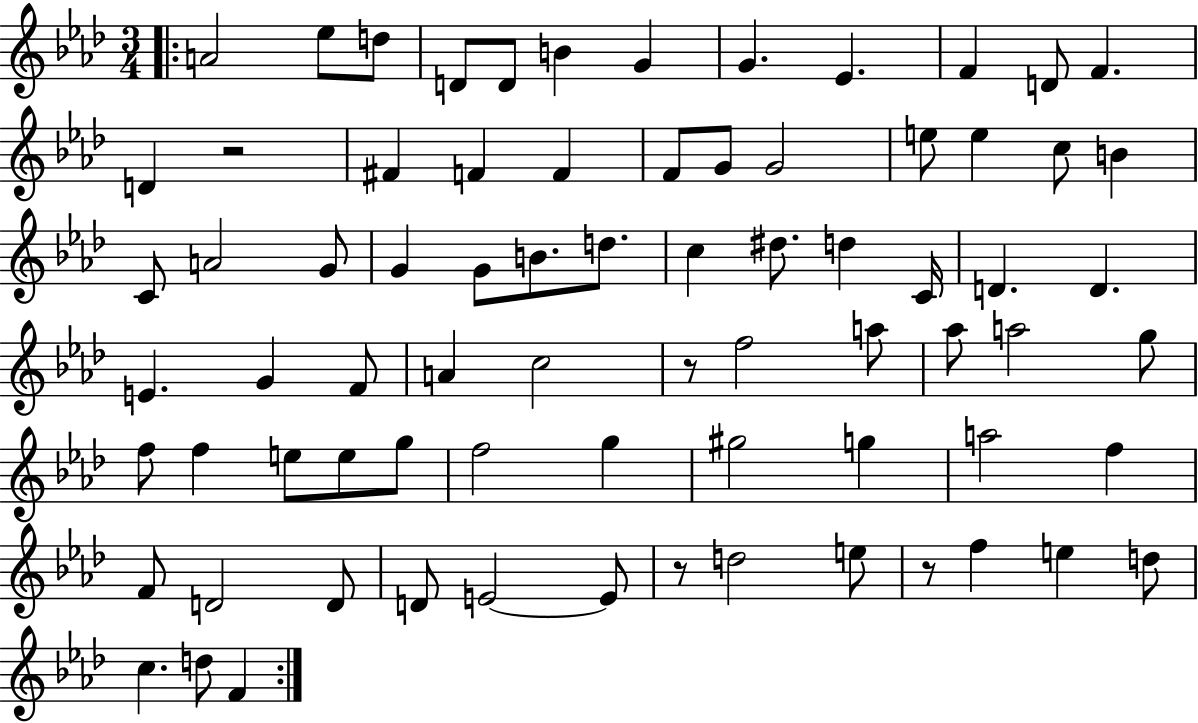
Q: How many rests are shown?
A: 4